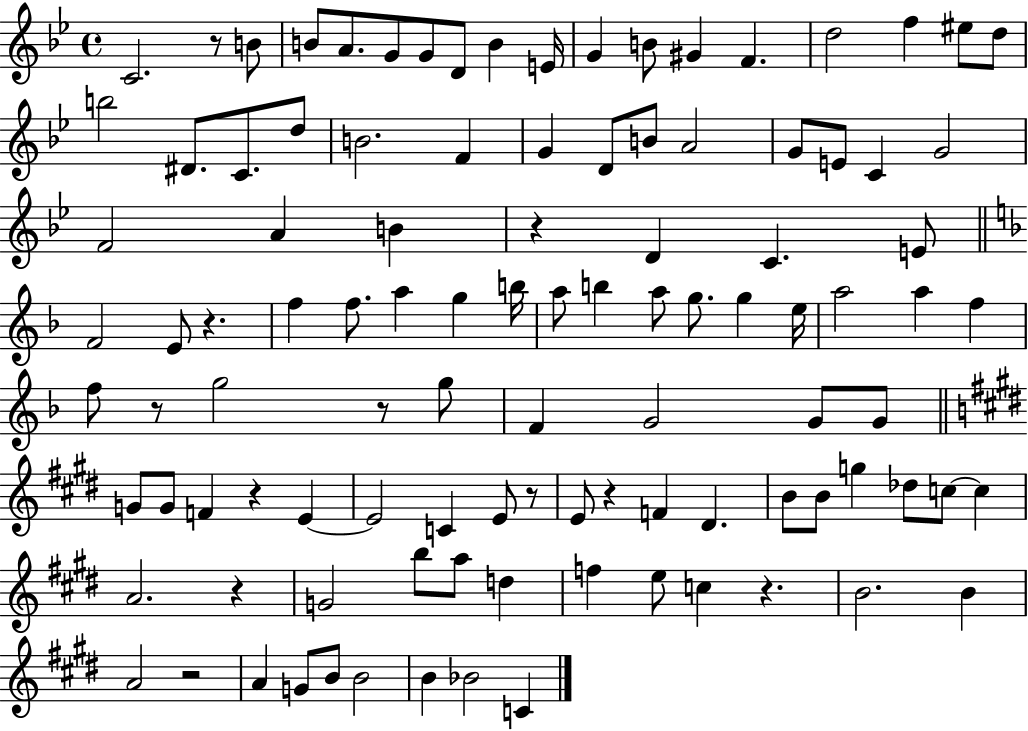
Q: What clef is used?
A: treble